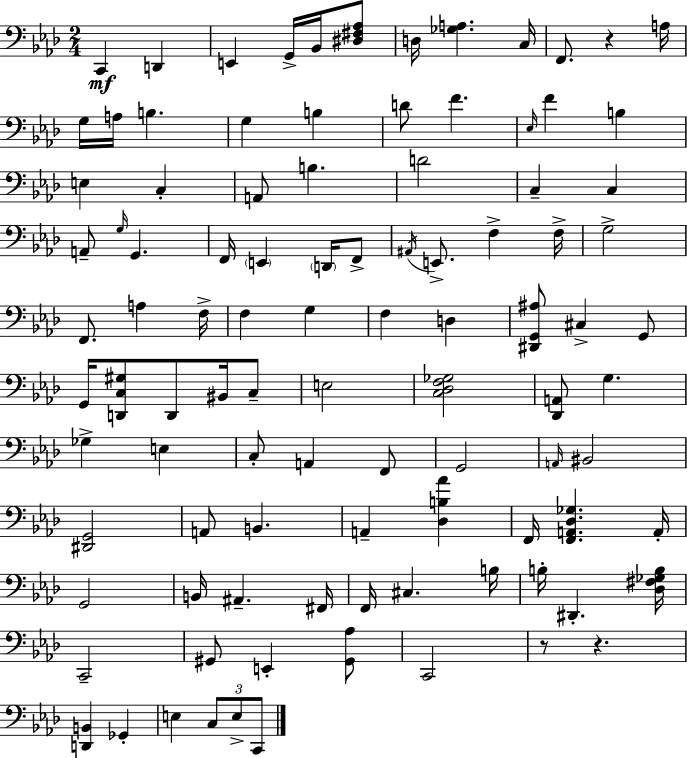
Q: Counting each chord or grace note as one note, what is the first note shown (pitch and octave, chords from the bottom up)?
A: C2